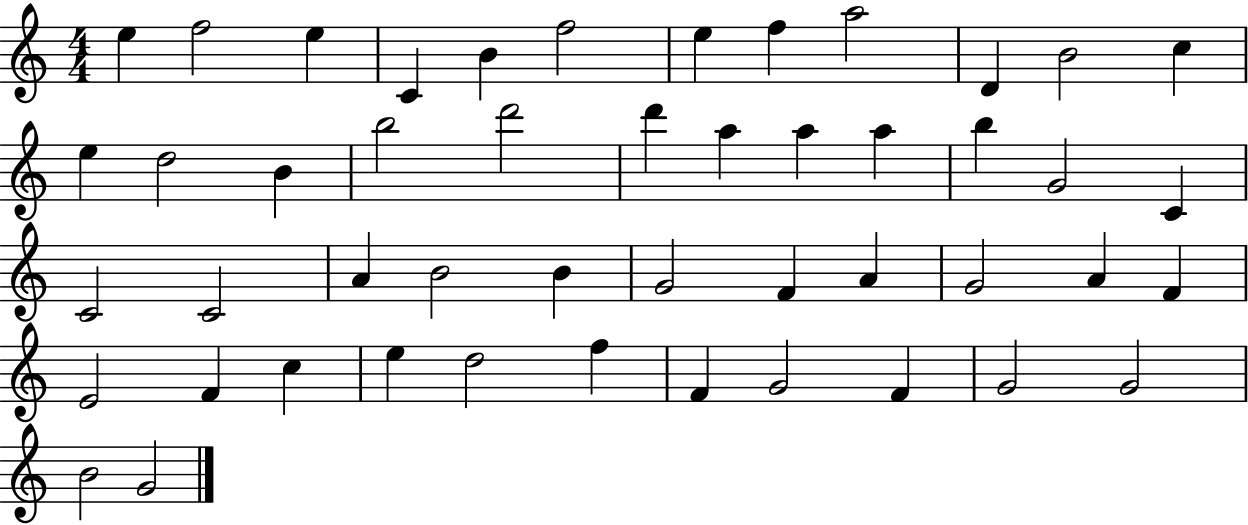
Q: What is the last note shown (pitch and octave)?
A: G4